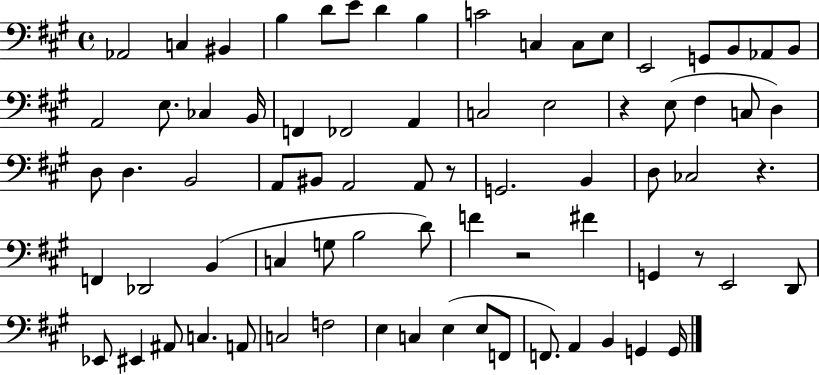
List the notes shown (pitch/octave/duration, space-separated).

Ab2/h C3/q B#2/q B3/q D4/e E4/e D4/q B3/q C4/h C3/q C3/e E3/e E2/h G2/e B2/e Ab2/e B2/e A2/h E3/e. Cb3/q B2/s F2/q Fb2/h A2/q C3/h E3/h R/q E3/e F#3/q C3/e D3/q D3/e D3/q. B2/h A2/e B#2/e A2/h A2/e R/e G2/h. B2/q D3/e Cb3/h R/q. F2/q Db2/h B2/q C3/q G3/e B3/h D4/e F4/q R/h F#4/q G2/q R/e E2/h D2/e Eb2/e E#2/q A#2/e C3/q. A2/e C3/h F3/h E3/q C3/q E3/q E3/e F2/e F2/e. A2/q B2/q G2/q G2/s